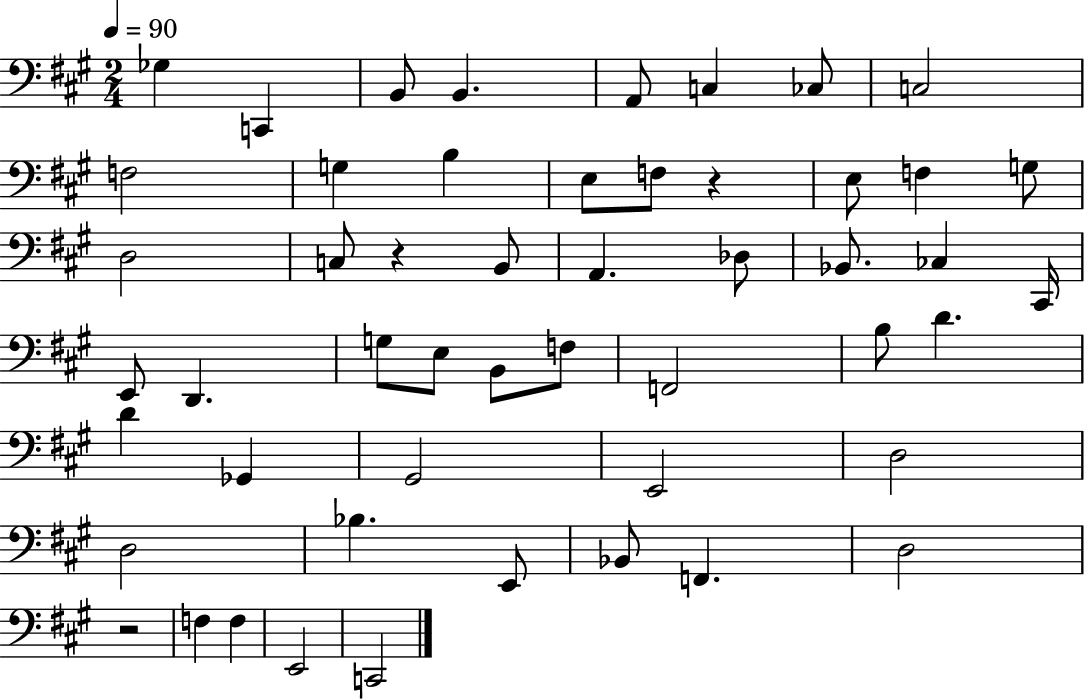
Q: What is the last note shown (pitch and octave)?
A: C2